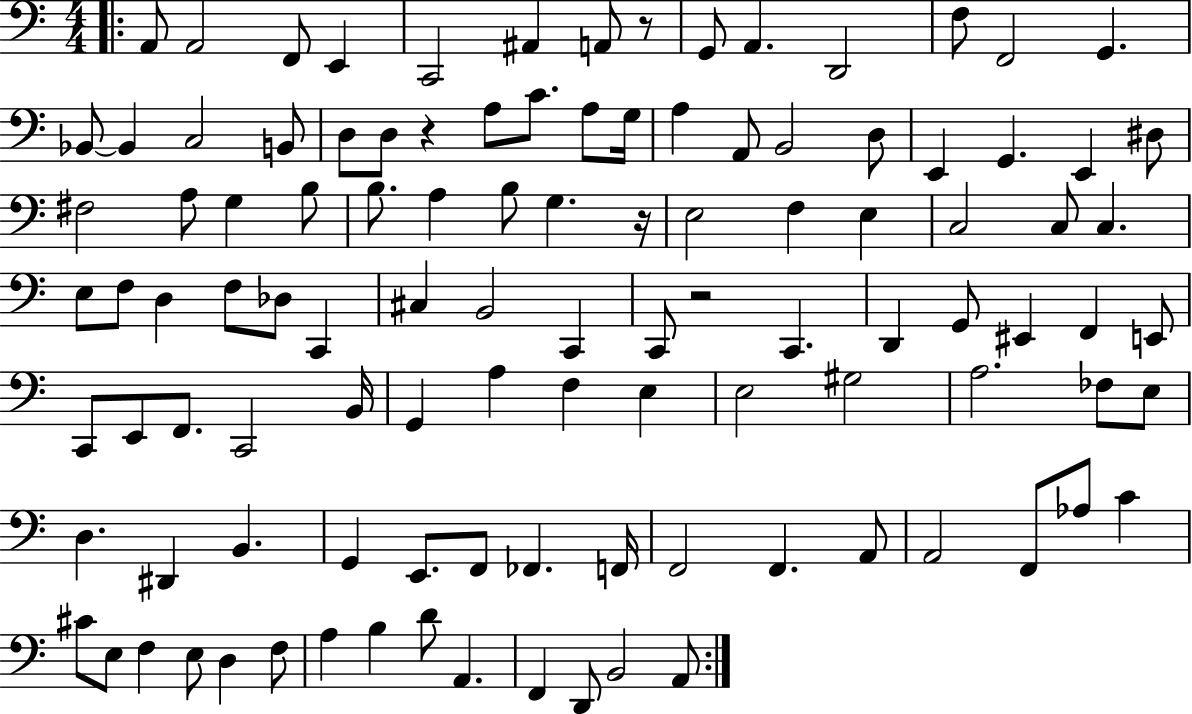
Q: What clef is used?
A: bass